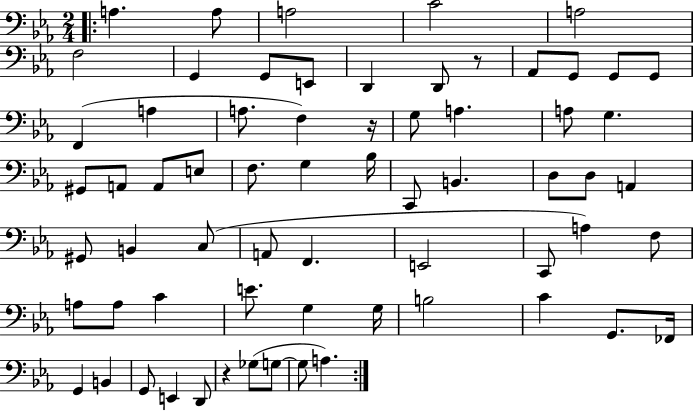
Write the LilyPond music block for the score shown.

{
  \clef bass
  \numericTimeSignature
  \time 2/4
  \key ees \major
  \repeat volta 2 { \bar ".|:" a4. a8 | a2 | c'2 | a2 | \break f2 | g,4 g,8 e,8 | d,4 d,8 r8 | aes,8 g,8 g,8 g,8 | \break f,4( a4 | a8. f4) r16 | g8 a4. | a8 g4. | \break gis,8 a,8 a,8 e8 | f8. g4 bes16 | c,8 b,4. | d8 d8 a,4 | \break gis,8 b,4 c8( | a,8 f,4. | e,2 | c,8 a4) f8 | \break a8 a8 c'4 | e'8. g4 g16 | b2 | c'4 g,8. fes,16 | \break g,4 b,4 | g,8 e,4 d,8 | r4 ges8( g8~ | g8 a4.) | \break }
}